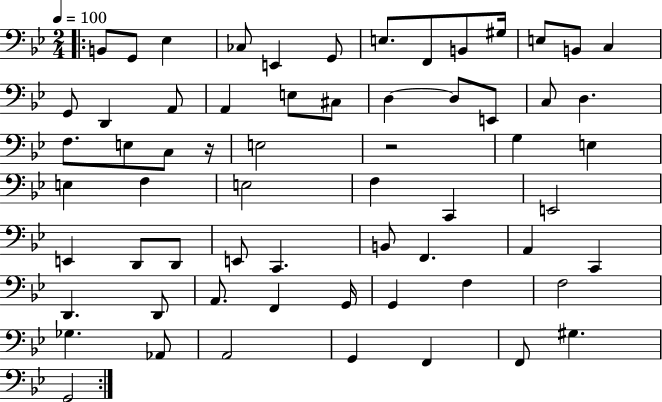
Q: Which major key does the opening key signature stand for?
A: Bb major